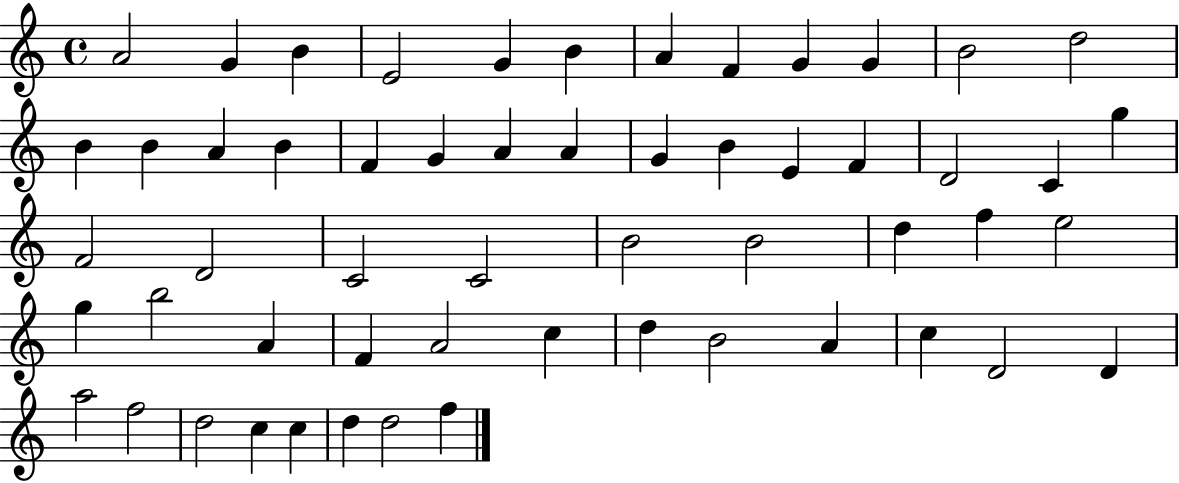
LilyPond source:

{
  \clef treble
  \time 4/4
  \defaultTimeSignature
  \key c \major
  a'2 g'4 b'4 | e'2 g'4 b'4 | a'4 f'4 g'4 g'4 | b'2 d''2 | \break b'4 b'4 a'4 b'4 | f'4 g'4 a'4 a'4 | g'4 b'4 e'4 f'4 | d'2 c'4 g''4 | \break f'2 d'2 | c'2 c'2 | b'2 b'2 | d''4 f''4 e''2 | \break g''4 b''2 a'4 | f'4 a'2 c''4 | d''4 b'2 a'4 | c''4 d'2 d'4 | \break a''2 f''2 | d''2 c''4 c''4 | d''4 d''2 f''4 | \bar "|."
}